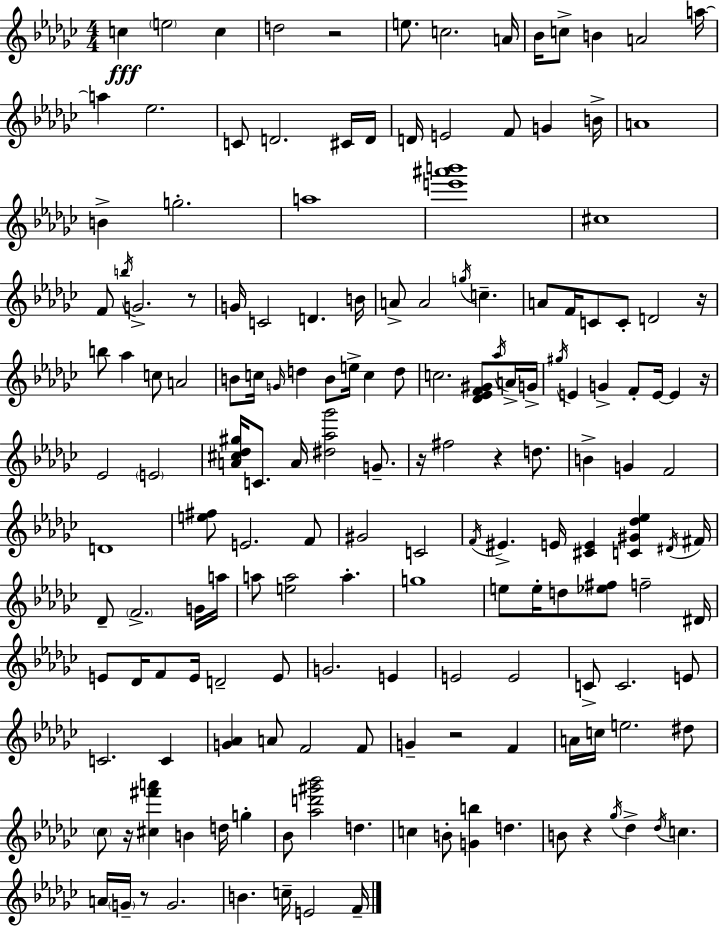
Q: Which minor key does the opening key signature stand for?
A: Eb minor